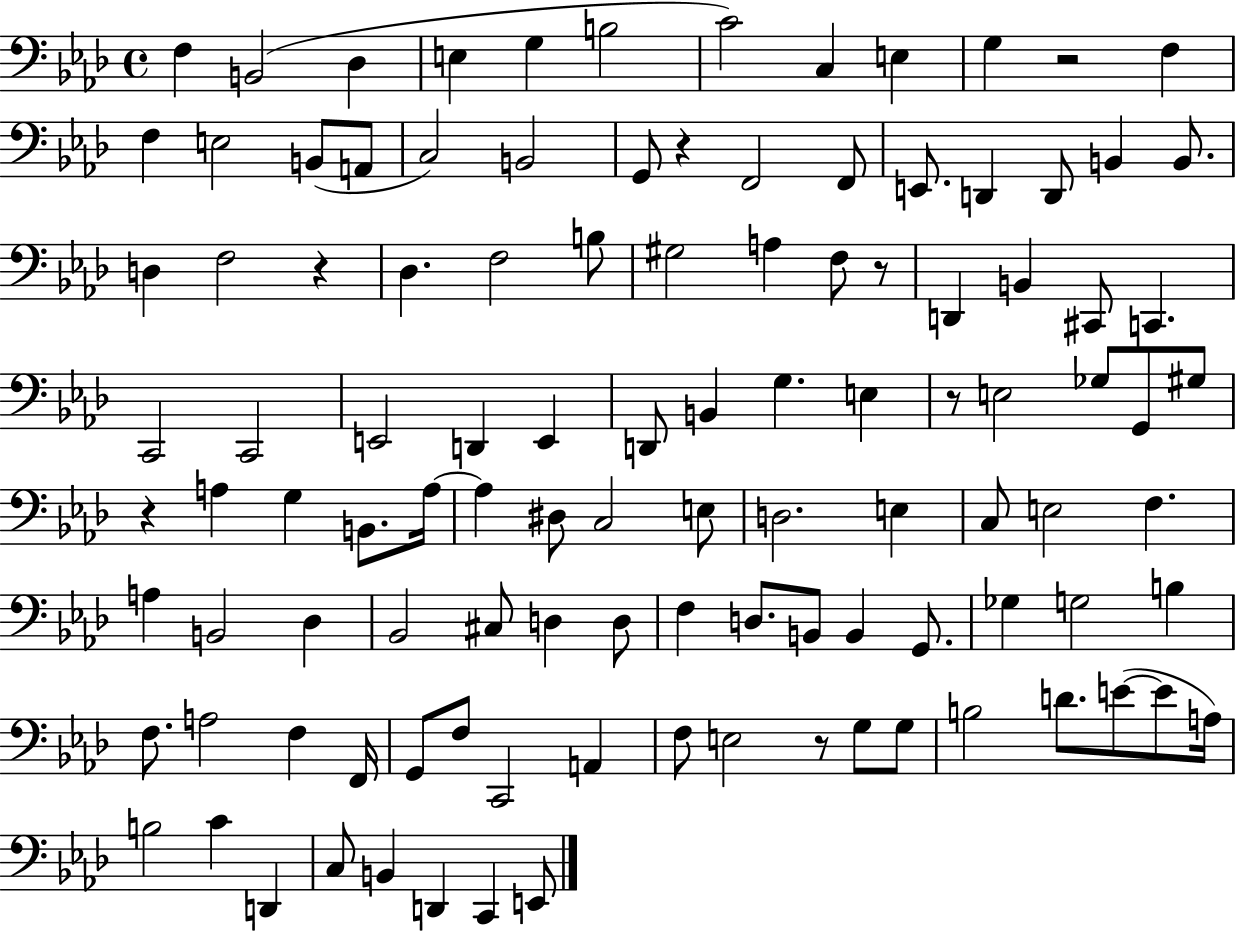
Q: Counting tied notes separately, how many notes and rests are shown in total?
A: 110